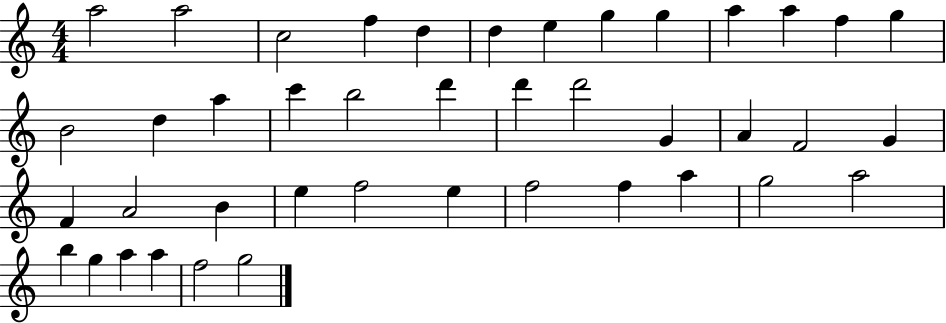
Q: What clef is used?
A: treble